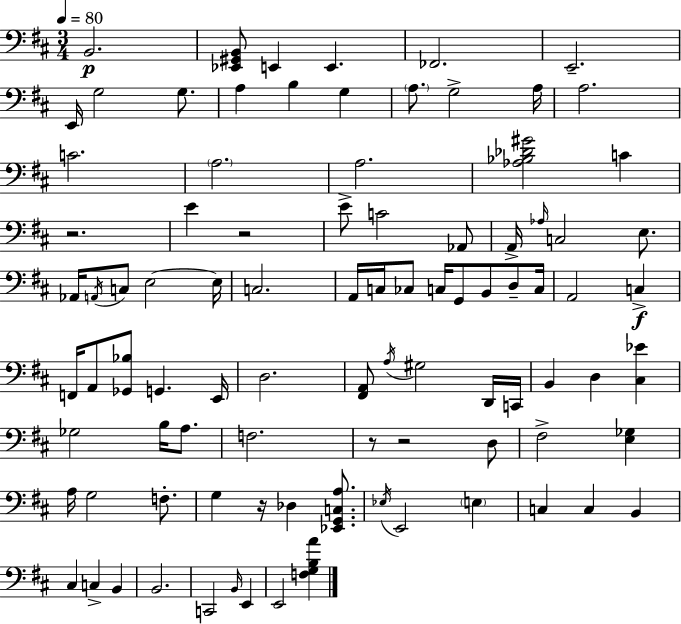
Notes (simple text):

B2/h. [Eb2,G#2,B2]/e E2/q E2/q. Fb2/h. E2/h. E2/s G3/h G3/e. A3/q B3/q G3/q A3/e. G3/h A3/s A3/h. C4/h. A3/h. A3/h. [Ab3,Bb3,Db4,G#4]/h C4/q R/h. E4/q R/h E4/e C4/h Ab2/e A2/s {Ab3/s} C3/h E3/e. Ab2/s {A2/s} C3/e E3/h E3/s C3/h. A2/s C3/s Cb3/e C3/s G2/e B2/e D3/e C3/s A2/h C3/q F2/s A2/e [Gb2,Bb3]/e G2/q. E2/s D3/h. [F#2,A2]/e {A3/s} G#3/h D2/s C2/s B2/q D3/q [C#3,Eb4]/q Gb3/h B3/s A3/e. F3/h. R/e R/h D3/e F#3/h [E3,Gb3]/q A3/s G3/h F3/e. G3/q R/s Db3/q [Eb2,G2,C3,A3]/e. {Eb3/s} E2/h E3/q C3/q C3/q B2/q C#3/q C3/q B2/q B2/h. C2/h {B2/s} E2/q E2/h [F3,G3,B3,A4]/q